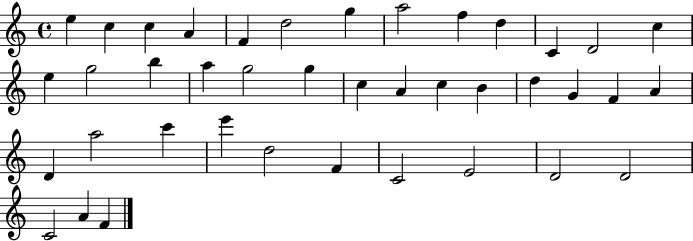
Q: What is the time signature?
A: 4/4